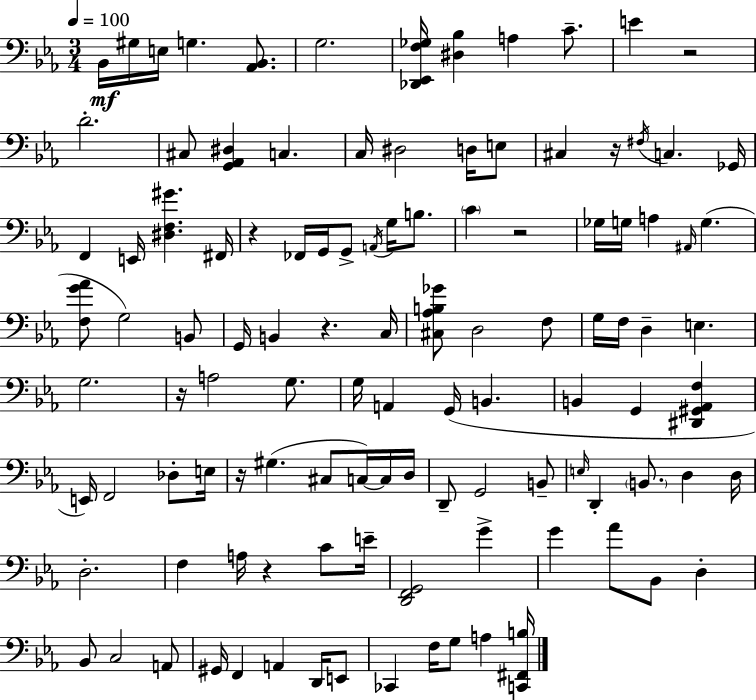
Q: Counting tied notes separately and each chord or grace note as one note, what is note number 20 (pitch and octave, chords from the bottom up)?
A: C#3